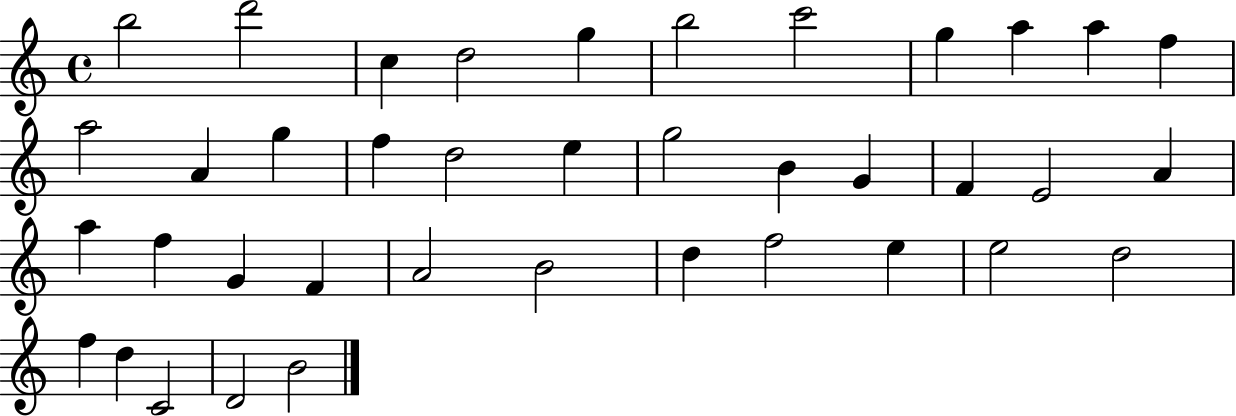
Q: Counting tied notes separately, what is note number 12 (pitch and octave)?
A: A5